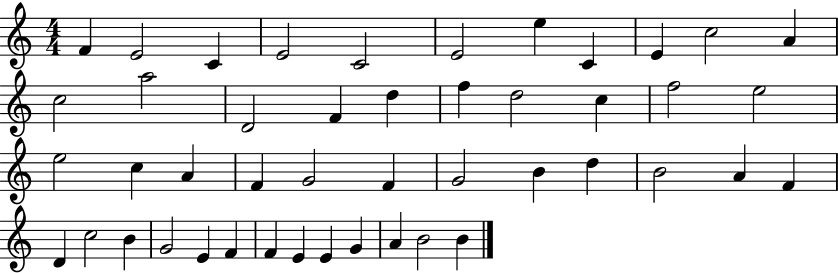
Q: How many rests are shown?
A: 0